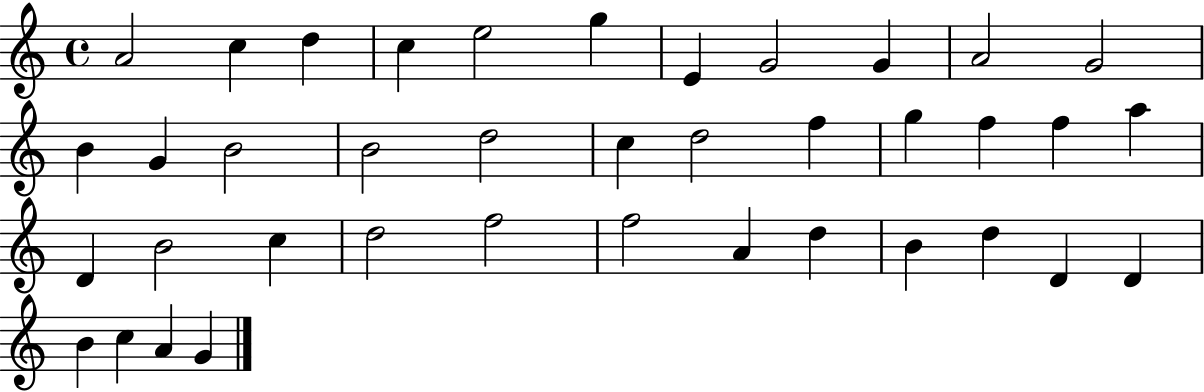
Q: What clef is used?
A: treble